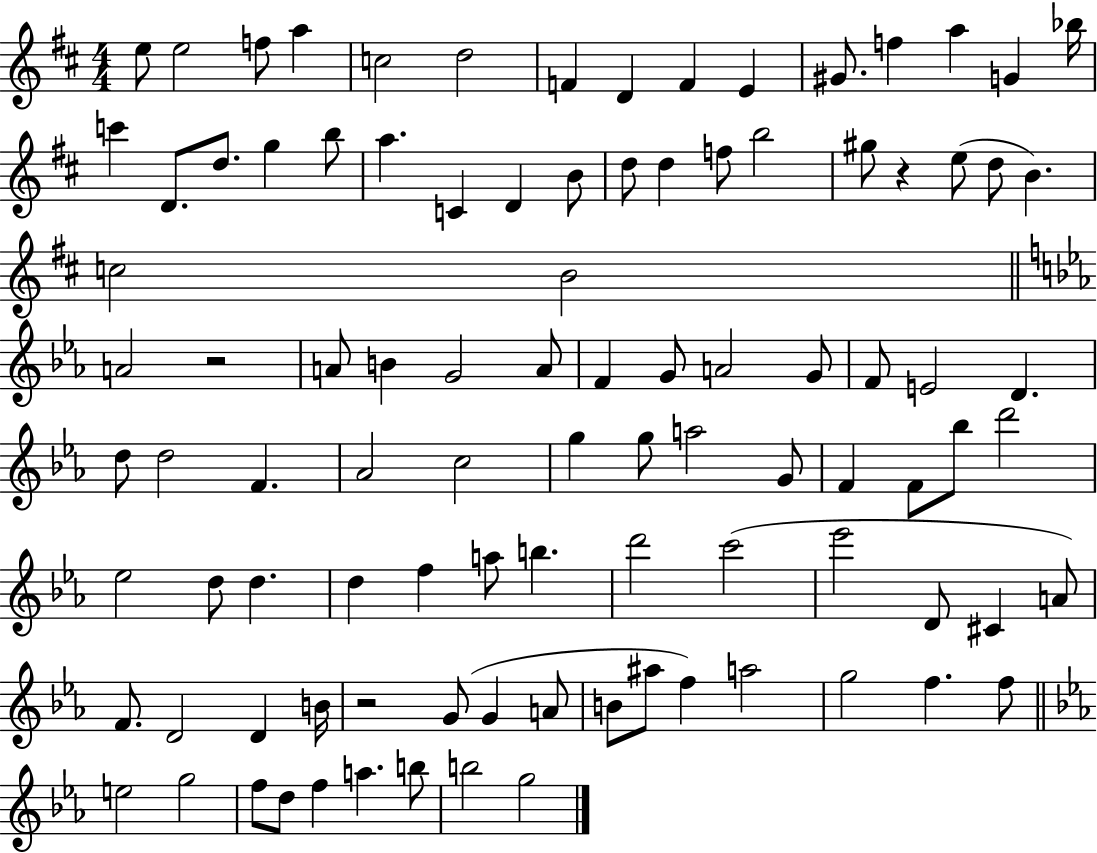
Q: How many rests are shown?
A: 3